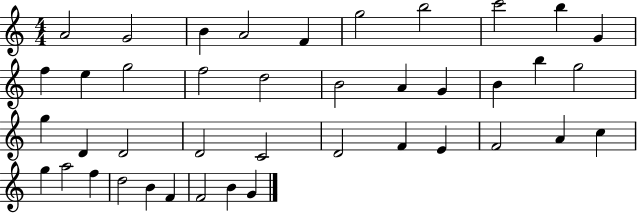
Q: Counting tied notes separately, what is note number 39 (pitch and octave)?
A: F4